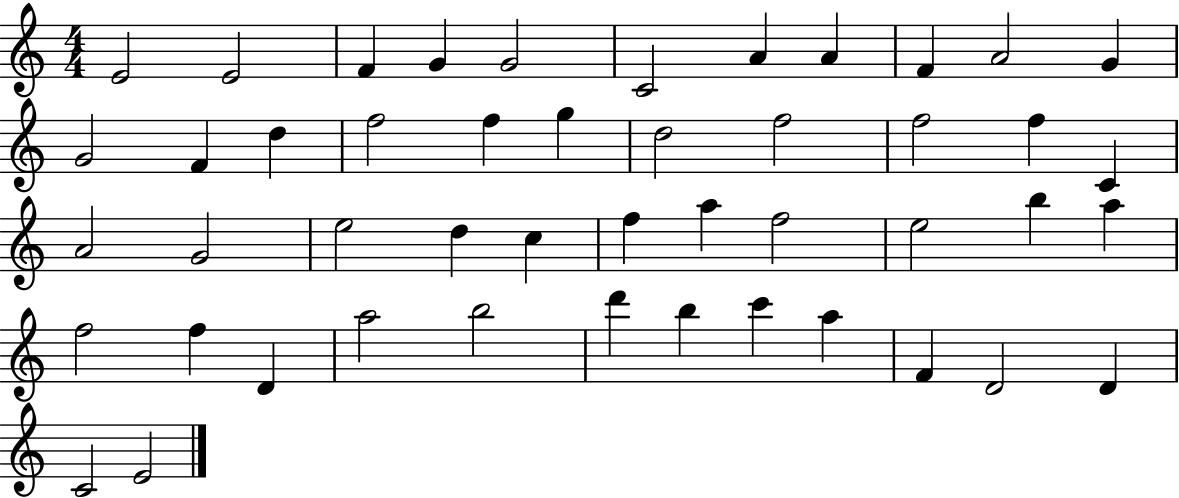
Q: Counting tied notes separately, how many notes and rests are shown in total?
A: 47